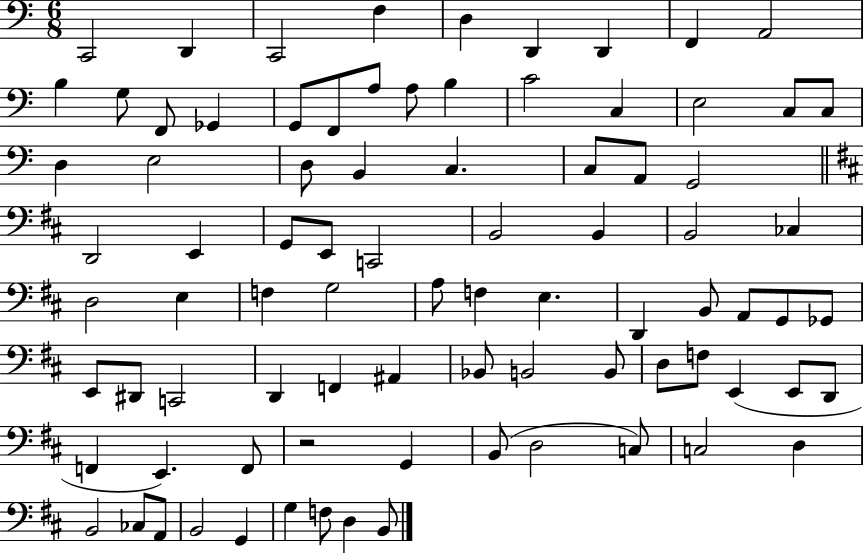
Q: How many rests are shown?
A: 1